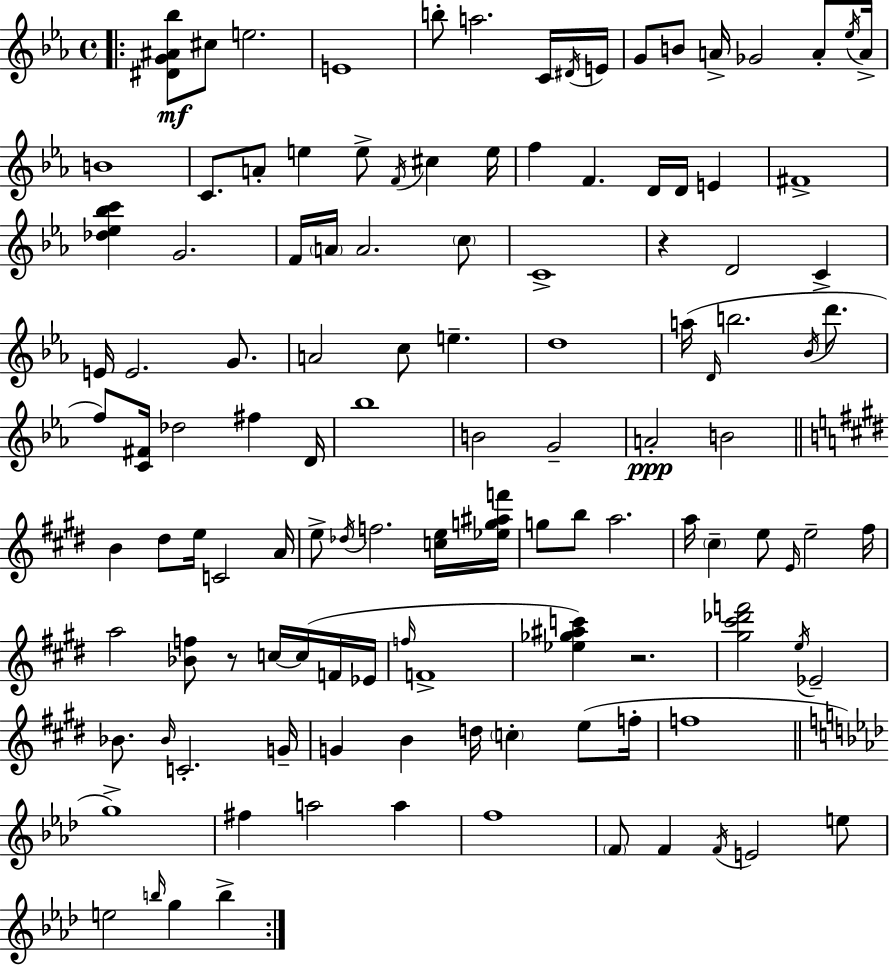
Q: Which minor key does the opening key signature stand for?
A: C minor